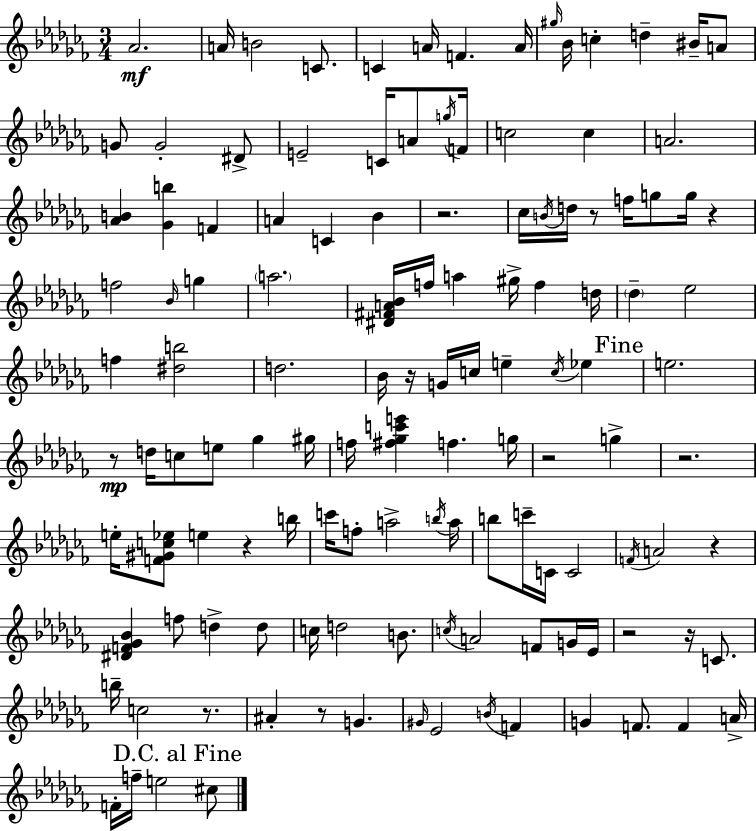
X:1
T:
M:3/4
L:1/8
K:Abm
!mf!A6 | =A/2 =B4 =C3/2 | =C2 =A/2 =F3 =A/2 | {^g/2} B/2 .=c2 !tenuto!=d2 !tenuto!^B/2 =A |
=G .=G4 !accent!^D | !tenuto!=E4 =C/2 =A {/=g/2} =F/2 | =c4 =c2 | =A6 |
[A=B]2 [G=b]2 =F2 | =A2 =C2 B2 | z6 | c/2 {/=B/2} =d/2 z =f/2 =g =g/2 z2 |
=f4 {B/2} =g2 | =a6 | [^D^F=AB]/2 =f/2 =a2 !accent!^g/2 =f2 =d/2 | !tenuto!d2 e4 |
=f2 [^d=b]4 | =d6 | B/2 z/2 =G/2 =c/2 !tenuto!=e2 {/=c/2} _e2 "^Fine"| =e6 |
!mp!z =d/2 =c =e g2 ^g/2 | =f/2 [^fg=c'=e']2 =f3 =g/2 | z4 !accent!=g2 | z6 |
.=e/2 [=F^G=c_e] =e2 z2 =b/2 | =c'/2 .=f !accent!=a4 {/=b/2} =a/2 | =b !tenuto!=c'/2 =C/2 =C4 | {/=F/2} =A4 z2 |
[^D=FGB]2 =f !accent!=d2 =d | =c/2 =d4 =B3/2 | {/=c/2} =A4 =F =G/2 E/2 | z4 z/2 =C3/2 |
!tenuto!=b/2 =c4 z3/2 | .^A2 z =G3 | {^G/2} E4 {/=B/2} =F2 | =G2 =F3/2 =F2 !accent!=A/2 |
.=F/2 !tenuto!=f/2 =e4 ^c "^D.C. al Fine"|]